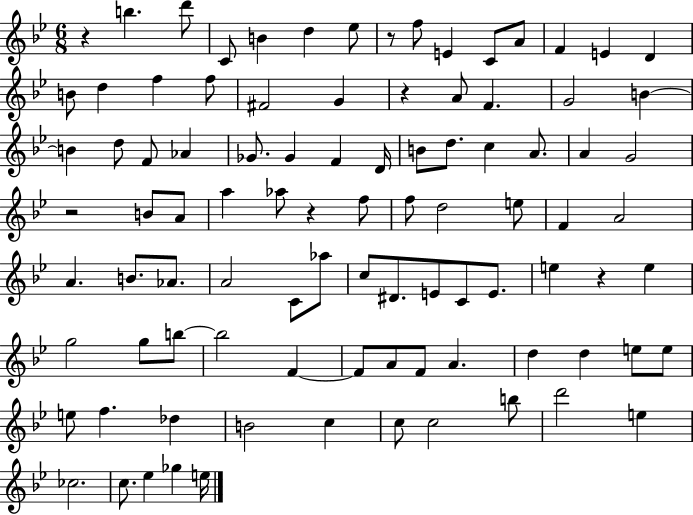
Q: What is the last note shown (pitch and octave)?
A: E5